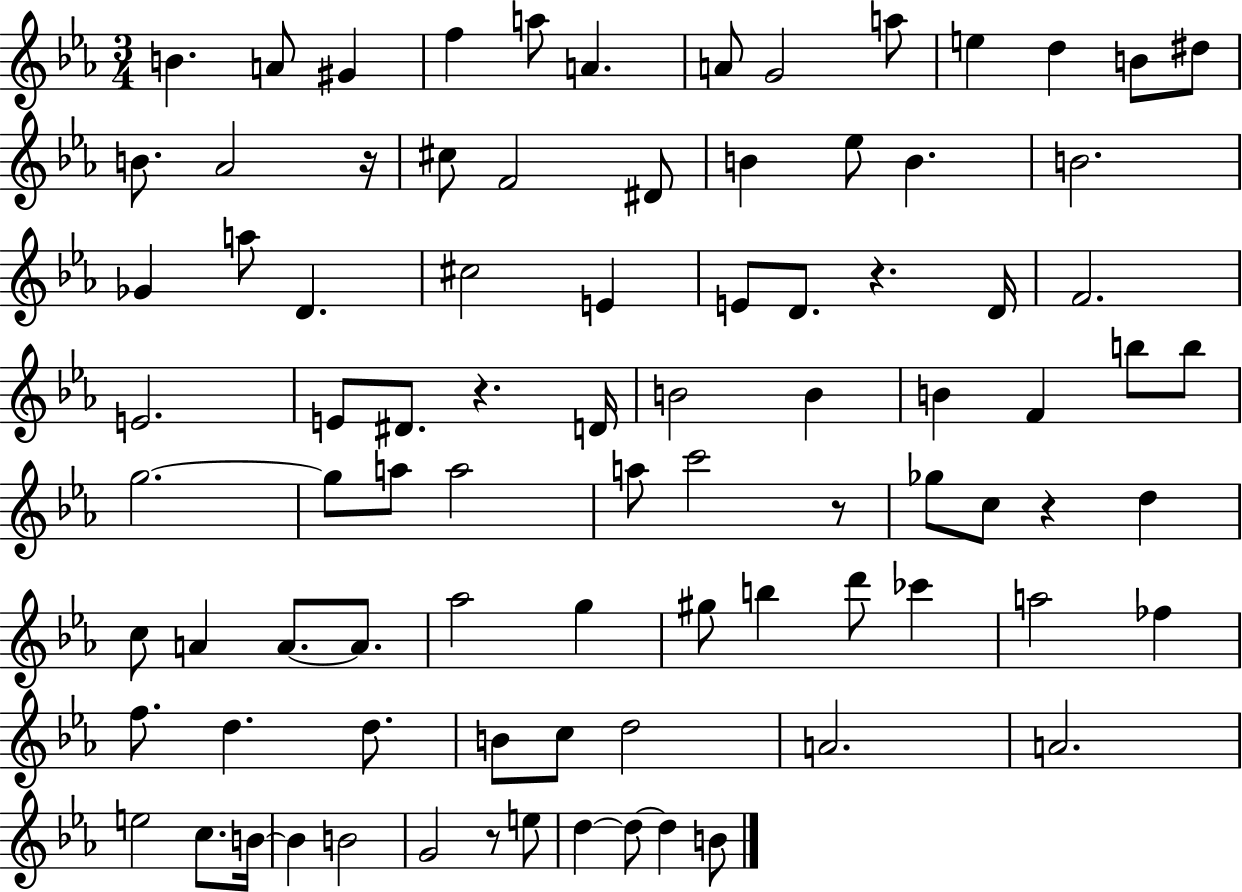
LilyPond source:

{
  \clef treble
  \numericTimeSignature
  \time 3/4
  \key ees \major
  b'4. a'8 gis'4 | f''4 a''8 a'4. | a'8 g'2 a''8 | e''4 d''4 b'8 dis''8 | \break b'8. aes'2 r16 | cis''8 f'2 dis'8 | b'4 ees''8 b'4. | b'2. | \break ges'4 a''8 d'4. | cis''2 e'4 | e'8 d'8. r4. d'16 | f'2. | \break e'2. | e'8 dis'8. r4. d'16 | b'2 b'4 | b'4 f'4 b''8 b''8 | \break g''2.~ | g''8 a''8 a''2 | a''8 c'''2 r8 | ges''8 c''8 r4 d''4 | \break c''8 a'4 a'8.~ a'8. | aes''2 g''4 | gis''8 b''4 d'''8 ces'''4 | a''2 fes''4 | \break f''8. d''4. d''8. | b'8 c''8 d''2 | a'2. | a'2. | \break e''2 c''8. b'16~ | b'4 b'2 | g'2 r8 e''8 | d''4~ d''8~ d''4 b'8 | \break \bar "|."
}